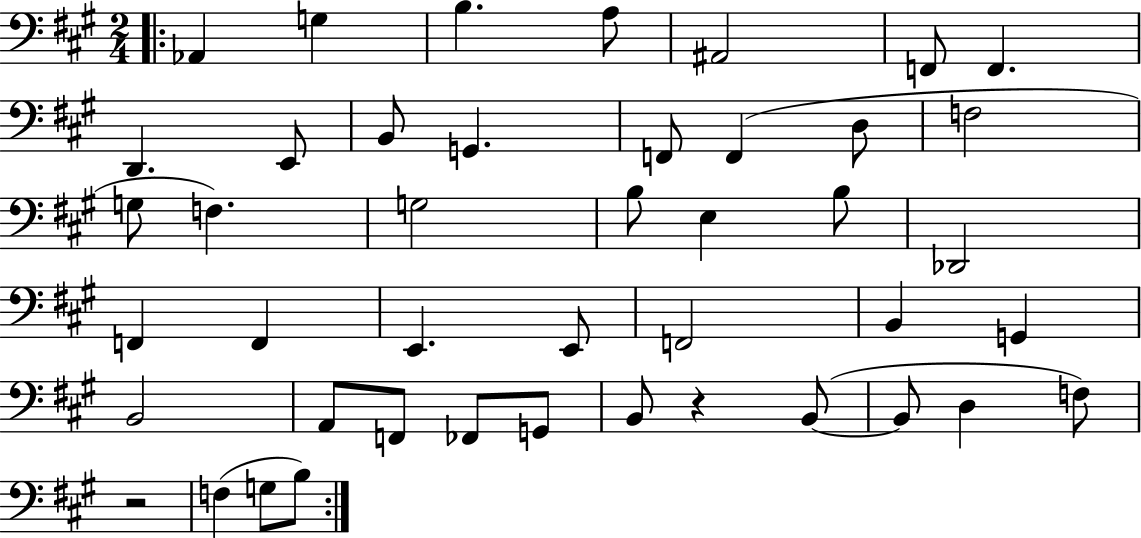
X:1
T:
M:2/4
L:1/8
K:A clef=bass
|: _A,,2 =G,2 | B,3 A, | ^A,,4 | =F,, =F,,3 |
D,,3 E,, | B,, =G,,3 | =F,, (=F,,2 D, | =F,4 |
=G, =F,3) | =G,4 | B, E,2 B, | _D,,4 |
=F,,2 =F,,2 | E,,3 E,, | =F,,4 | B,,2 =G,,2 |
B,,4 | A,, =F,, _F,, =G,, | B,, z2 (B,,- | B,, D,2 =F,) |
z4 | (=F,2 =G, B,) :|